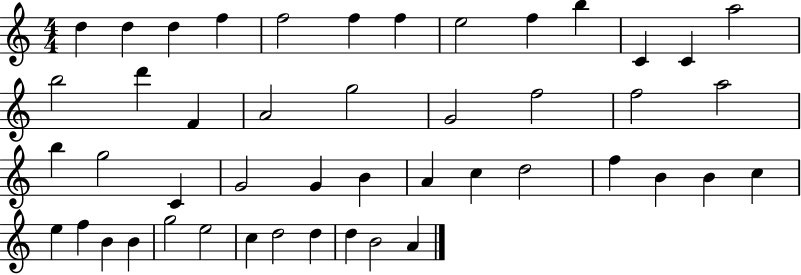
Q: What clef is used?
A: treble